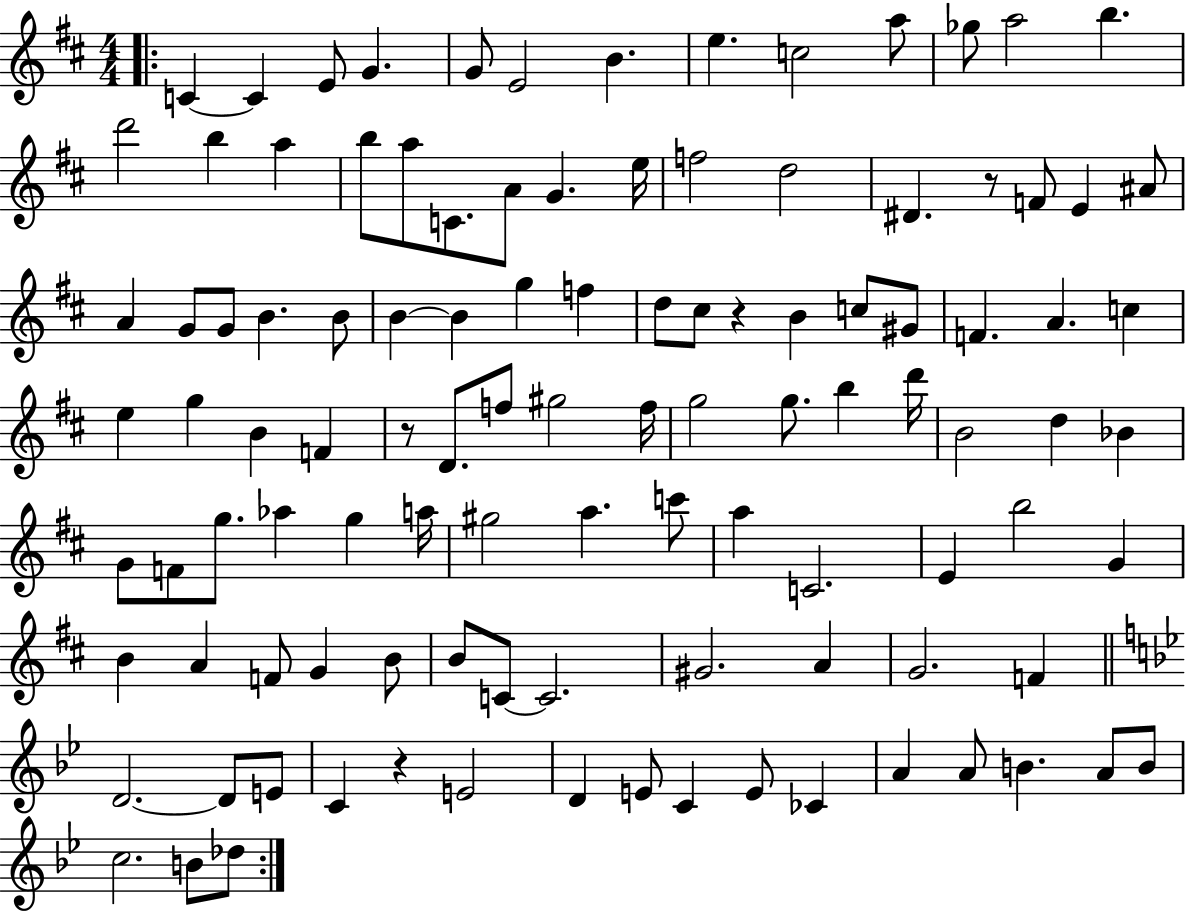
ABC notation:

X:1
T:
M:4/4
L:1/8
K:D
|: =C2- =C2 E G3 | G E4 B3 | e3 =c4 a | _g a4 b3 |
d'4 b2 a2 | b a =C3/2 A G3 e/2 | =f4 d4 | ^D3 z =F E2 ^A |
A2 G G B3 B | B2- B2 g2 =f2 | d c z2 B2 =c ^G | =F3 A3 =c2 |
e2 g2 B2 =F2 | z D3/2 =f ^g4 =f/2 | g4 g3/2 b2 d'/2 | B4 d2 _B2 |
G =F g3/2 _a2 g2 =a/2 | ^g4 a3 =c' | a2 =C6 | E2 b4 G2 |
B2 A2 =F G2 B | B =C- =C6 | ^G6 A2 | G6 =F2 ||
K:Gm
D6- D =E | C2 z2 =E4 | D2 =E C2 =E _C2 | A2 A =B3 A =B |
c6 =B _d :|